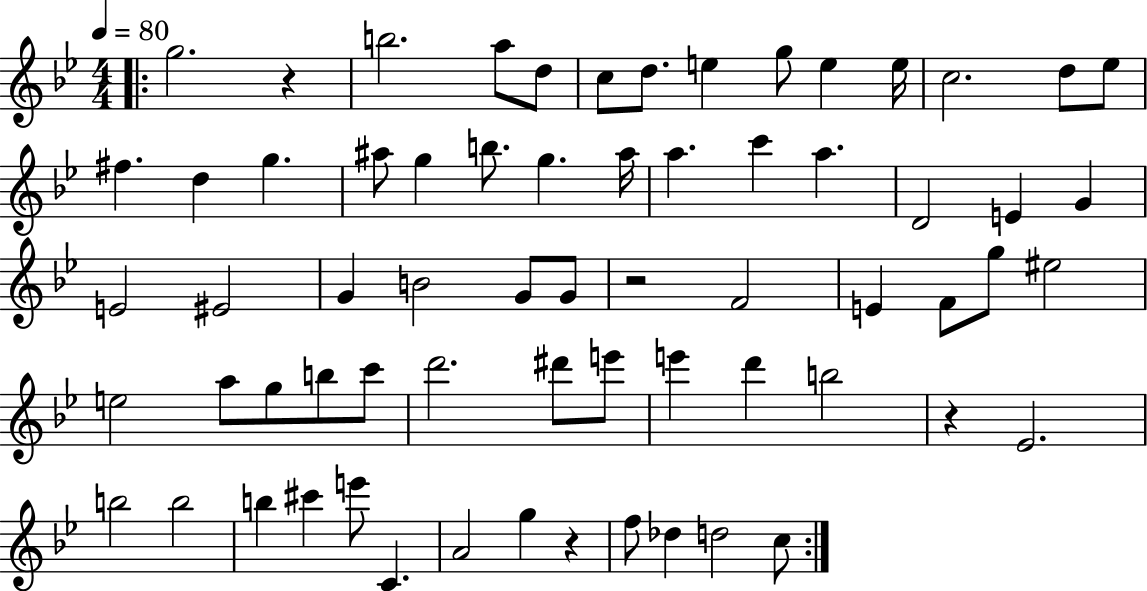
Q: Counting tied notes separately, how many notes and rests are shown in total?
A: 66